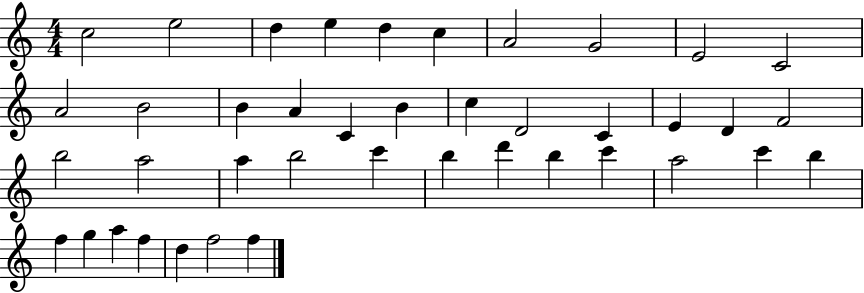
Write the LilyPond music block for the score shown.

{
  \clef treble
  \numericTimeSignature
  \time 4/4
  \key c \major
  c''2 e''2 | d''4 e''4 d''4 c''4 | a'2 g'2 | e'2 c'2 | \break a'2 b'2 | b'4 a'4 c'4 b'4 | c''4 d'2 c'4 | e'4 d'4 f'2 | \break b''2 a''2 | a''4 b''2 c'''4 | b''4 d'''4 b''4 c'''4 | a''2 c'''4 b''4 | \break f''4 g''4 a''4 f''4 | d''4 f''2 f''4 | \bar "|."
}